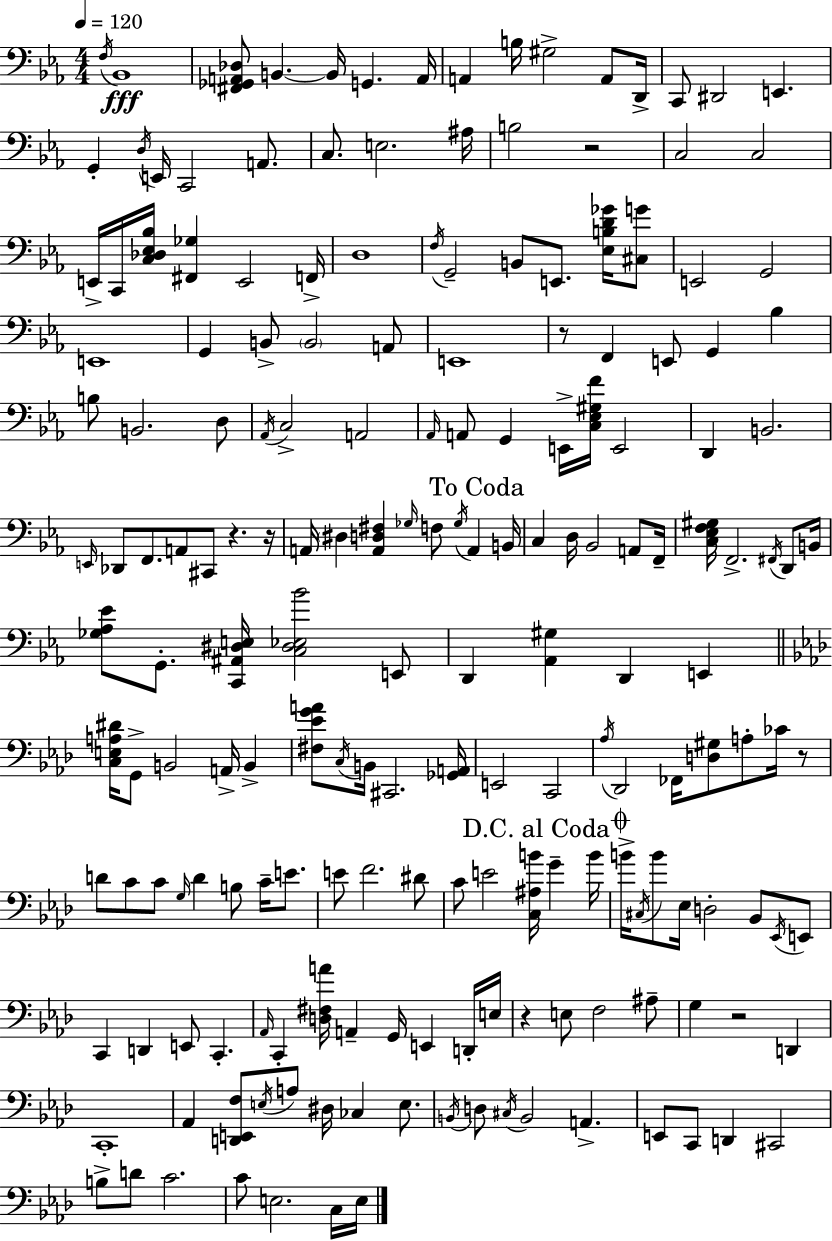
X:1
T:
M:4/4
L:1/8
Q:1/4=120
K:Eb clef=bass
{/F,/2} !fff!B,,8 | [^F,,_G,,=A,,_D,] =B,,3- =B,,/2 =G,,3 =A,,/2 | =A,,2 =B,/2 !accent!^G,4 =A,, !accent!D,,/2 | C,, ^D,,4 =E,,3 |
.G,,2 {/D,/2} =E,,/2 C,,4 =A,,3/2 | C,3/2 =E,6 ^A,/2 | =B,4 z4 | C,4 C,4 |
!accent!=E,,/2 C,,/2 [C,_D,_E,B,]/2 [^F,,_G,]2 =E,,4 !accent!=F,,/2 | D,8 | {/F,/2} !tenuto!G,,4 =B,, =E,,3/2 [_E,=B,D_G]/2 [^C,=G] | =E,,4 G,,4 |
=E,,8 | G,,2 !accent!=B,, =B,,4 =A,, | =E,,8 | z F,,2 =E,, G,,2 B,2 |
=B, =B,,6 D, | {/A,,/2} !accent!C,4 =A,,4 | {A,,/2} =A,, G,,2 !accent!=E,,/2 [C,_E,^G,F]/2 =E,,4 | D,,2 =B,,6 |
{=E,,/2} _D,, F,,3/2 =A,, ^C,, z3 z/2 | =A,,/2 ^D,2 [=A,,=D,^F,]2 {_G,/2} =F, {/_G,/2} =A,,2 =B,,/2 "^To Coda"| C,2 D,/2 B,,4 =A,, !tenuto!F,,/2 | [C,E,F,^G,]/2 !accent!F,,6 {/^F,,/2} D,, =B,,/2 |
[_G,A,E] .=G,,3/2 [C,,^A,,^D,=E,]/2 [C,^D,_E,B]4 =E,, | D,,2 [A,,^G,]2 D,,2 =E,,2 ||
K:Ab clef=bass
[C,=E,=A,^D]/2 !accent!G,, =B,,4 !accent!=A,,/2 !accent!=B,,2 | [^F,EG=A] {/C,/2} =B,,/2 ^C,,6 [_G,,=A,,]/2 | =E,,4 C,,4 | {/A,/2} D,,4 _F,,/2 [=D,^G,] .=A, _C/2 z |
=D C C {G,/2} =D2 =B, !tenuto!C/2 =E3/2 | =E F6 ^D | C =E4 [C,^A,=B]/2 !tenuto!G2 =B/2 "^D.C. al Coda"| !coda!!accent!=B/2 {/^C,/2} =B E,/2 .=D,4 _B,, {/E,,/2} =E,, |
C,,2 =D,,2 =E,, .C,,3 | {A,,/2} .C,,2 [=D,^F,=A]/2 !tenuto!=A,,2 G,,/2 =E,,2 .=D,,/2 =E,/2 | z2 =E, F,4 !tenuto!^A, | G,2 z4 =D,,2 |
.C,,8 | A,,2 [=D,,=E,,F,] {/=E,/2} =A, ^D,/2 _C,2 =E,3/2 | {/=B,,/2} =D, {/^C,/2} =B,,4 !accent!=A,,3 | =E,, C,, =D,,2 ^C,,4 |
!accent!=B, =D C6 | C =E,6 C,/2 =E,/2 |]